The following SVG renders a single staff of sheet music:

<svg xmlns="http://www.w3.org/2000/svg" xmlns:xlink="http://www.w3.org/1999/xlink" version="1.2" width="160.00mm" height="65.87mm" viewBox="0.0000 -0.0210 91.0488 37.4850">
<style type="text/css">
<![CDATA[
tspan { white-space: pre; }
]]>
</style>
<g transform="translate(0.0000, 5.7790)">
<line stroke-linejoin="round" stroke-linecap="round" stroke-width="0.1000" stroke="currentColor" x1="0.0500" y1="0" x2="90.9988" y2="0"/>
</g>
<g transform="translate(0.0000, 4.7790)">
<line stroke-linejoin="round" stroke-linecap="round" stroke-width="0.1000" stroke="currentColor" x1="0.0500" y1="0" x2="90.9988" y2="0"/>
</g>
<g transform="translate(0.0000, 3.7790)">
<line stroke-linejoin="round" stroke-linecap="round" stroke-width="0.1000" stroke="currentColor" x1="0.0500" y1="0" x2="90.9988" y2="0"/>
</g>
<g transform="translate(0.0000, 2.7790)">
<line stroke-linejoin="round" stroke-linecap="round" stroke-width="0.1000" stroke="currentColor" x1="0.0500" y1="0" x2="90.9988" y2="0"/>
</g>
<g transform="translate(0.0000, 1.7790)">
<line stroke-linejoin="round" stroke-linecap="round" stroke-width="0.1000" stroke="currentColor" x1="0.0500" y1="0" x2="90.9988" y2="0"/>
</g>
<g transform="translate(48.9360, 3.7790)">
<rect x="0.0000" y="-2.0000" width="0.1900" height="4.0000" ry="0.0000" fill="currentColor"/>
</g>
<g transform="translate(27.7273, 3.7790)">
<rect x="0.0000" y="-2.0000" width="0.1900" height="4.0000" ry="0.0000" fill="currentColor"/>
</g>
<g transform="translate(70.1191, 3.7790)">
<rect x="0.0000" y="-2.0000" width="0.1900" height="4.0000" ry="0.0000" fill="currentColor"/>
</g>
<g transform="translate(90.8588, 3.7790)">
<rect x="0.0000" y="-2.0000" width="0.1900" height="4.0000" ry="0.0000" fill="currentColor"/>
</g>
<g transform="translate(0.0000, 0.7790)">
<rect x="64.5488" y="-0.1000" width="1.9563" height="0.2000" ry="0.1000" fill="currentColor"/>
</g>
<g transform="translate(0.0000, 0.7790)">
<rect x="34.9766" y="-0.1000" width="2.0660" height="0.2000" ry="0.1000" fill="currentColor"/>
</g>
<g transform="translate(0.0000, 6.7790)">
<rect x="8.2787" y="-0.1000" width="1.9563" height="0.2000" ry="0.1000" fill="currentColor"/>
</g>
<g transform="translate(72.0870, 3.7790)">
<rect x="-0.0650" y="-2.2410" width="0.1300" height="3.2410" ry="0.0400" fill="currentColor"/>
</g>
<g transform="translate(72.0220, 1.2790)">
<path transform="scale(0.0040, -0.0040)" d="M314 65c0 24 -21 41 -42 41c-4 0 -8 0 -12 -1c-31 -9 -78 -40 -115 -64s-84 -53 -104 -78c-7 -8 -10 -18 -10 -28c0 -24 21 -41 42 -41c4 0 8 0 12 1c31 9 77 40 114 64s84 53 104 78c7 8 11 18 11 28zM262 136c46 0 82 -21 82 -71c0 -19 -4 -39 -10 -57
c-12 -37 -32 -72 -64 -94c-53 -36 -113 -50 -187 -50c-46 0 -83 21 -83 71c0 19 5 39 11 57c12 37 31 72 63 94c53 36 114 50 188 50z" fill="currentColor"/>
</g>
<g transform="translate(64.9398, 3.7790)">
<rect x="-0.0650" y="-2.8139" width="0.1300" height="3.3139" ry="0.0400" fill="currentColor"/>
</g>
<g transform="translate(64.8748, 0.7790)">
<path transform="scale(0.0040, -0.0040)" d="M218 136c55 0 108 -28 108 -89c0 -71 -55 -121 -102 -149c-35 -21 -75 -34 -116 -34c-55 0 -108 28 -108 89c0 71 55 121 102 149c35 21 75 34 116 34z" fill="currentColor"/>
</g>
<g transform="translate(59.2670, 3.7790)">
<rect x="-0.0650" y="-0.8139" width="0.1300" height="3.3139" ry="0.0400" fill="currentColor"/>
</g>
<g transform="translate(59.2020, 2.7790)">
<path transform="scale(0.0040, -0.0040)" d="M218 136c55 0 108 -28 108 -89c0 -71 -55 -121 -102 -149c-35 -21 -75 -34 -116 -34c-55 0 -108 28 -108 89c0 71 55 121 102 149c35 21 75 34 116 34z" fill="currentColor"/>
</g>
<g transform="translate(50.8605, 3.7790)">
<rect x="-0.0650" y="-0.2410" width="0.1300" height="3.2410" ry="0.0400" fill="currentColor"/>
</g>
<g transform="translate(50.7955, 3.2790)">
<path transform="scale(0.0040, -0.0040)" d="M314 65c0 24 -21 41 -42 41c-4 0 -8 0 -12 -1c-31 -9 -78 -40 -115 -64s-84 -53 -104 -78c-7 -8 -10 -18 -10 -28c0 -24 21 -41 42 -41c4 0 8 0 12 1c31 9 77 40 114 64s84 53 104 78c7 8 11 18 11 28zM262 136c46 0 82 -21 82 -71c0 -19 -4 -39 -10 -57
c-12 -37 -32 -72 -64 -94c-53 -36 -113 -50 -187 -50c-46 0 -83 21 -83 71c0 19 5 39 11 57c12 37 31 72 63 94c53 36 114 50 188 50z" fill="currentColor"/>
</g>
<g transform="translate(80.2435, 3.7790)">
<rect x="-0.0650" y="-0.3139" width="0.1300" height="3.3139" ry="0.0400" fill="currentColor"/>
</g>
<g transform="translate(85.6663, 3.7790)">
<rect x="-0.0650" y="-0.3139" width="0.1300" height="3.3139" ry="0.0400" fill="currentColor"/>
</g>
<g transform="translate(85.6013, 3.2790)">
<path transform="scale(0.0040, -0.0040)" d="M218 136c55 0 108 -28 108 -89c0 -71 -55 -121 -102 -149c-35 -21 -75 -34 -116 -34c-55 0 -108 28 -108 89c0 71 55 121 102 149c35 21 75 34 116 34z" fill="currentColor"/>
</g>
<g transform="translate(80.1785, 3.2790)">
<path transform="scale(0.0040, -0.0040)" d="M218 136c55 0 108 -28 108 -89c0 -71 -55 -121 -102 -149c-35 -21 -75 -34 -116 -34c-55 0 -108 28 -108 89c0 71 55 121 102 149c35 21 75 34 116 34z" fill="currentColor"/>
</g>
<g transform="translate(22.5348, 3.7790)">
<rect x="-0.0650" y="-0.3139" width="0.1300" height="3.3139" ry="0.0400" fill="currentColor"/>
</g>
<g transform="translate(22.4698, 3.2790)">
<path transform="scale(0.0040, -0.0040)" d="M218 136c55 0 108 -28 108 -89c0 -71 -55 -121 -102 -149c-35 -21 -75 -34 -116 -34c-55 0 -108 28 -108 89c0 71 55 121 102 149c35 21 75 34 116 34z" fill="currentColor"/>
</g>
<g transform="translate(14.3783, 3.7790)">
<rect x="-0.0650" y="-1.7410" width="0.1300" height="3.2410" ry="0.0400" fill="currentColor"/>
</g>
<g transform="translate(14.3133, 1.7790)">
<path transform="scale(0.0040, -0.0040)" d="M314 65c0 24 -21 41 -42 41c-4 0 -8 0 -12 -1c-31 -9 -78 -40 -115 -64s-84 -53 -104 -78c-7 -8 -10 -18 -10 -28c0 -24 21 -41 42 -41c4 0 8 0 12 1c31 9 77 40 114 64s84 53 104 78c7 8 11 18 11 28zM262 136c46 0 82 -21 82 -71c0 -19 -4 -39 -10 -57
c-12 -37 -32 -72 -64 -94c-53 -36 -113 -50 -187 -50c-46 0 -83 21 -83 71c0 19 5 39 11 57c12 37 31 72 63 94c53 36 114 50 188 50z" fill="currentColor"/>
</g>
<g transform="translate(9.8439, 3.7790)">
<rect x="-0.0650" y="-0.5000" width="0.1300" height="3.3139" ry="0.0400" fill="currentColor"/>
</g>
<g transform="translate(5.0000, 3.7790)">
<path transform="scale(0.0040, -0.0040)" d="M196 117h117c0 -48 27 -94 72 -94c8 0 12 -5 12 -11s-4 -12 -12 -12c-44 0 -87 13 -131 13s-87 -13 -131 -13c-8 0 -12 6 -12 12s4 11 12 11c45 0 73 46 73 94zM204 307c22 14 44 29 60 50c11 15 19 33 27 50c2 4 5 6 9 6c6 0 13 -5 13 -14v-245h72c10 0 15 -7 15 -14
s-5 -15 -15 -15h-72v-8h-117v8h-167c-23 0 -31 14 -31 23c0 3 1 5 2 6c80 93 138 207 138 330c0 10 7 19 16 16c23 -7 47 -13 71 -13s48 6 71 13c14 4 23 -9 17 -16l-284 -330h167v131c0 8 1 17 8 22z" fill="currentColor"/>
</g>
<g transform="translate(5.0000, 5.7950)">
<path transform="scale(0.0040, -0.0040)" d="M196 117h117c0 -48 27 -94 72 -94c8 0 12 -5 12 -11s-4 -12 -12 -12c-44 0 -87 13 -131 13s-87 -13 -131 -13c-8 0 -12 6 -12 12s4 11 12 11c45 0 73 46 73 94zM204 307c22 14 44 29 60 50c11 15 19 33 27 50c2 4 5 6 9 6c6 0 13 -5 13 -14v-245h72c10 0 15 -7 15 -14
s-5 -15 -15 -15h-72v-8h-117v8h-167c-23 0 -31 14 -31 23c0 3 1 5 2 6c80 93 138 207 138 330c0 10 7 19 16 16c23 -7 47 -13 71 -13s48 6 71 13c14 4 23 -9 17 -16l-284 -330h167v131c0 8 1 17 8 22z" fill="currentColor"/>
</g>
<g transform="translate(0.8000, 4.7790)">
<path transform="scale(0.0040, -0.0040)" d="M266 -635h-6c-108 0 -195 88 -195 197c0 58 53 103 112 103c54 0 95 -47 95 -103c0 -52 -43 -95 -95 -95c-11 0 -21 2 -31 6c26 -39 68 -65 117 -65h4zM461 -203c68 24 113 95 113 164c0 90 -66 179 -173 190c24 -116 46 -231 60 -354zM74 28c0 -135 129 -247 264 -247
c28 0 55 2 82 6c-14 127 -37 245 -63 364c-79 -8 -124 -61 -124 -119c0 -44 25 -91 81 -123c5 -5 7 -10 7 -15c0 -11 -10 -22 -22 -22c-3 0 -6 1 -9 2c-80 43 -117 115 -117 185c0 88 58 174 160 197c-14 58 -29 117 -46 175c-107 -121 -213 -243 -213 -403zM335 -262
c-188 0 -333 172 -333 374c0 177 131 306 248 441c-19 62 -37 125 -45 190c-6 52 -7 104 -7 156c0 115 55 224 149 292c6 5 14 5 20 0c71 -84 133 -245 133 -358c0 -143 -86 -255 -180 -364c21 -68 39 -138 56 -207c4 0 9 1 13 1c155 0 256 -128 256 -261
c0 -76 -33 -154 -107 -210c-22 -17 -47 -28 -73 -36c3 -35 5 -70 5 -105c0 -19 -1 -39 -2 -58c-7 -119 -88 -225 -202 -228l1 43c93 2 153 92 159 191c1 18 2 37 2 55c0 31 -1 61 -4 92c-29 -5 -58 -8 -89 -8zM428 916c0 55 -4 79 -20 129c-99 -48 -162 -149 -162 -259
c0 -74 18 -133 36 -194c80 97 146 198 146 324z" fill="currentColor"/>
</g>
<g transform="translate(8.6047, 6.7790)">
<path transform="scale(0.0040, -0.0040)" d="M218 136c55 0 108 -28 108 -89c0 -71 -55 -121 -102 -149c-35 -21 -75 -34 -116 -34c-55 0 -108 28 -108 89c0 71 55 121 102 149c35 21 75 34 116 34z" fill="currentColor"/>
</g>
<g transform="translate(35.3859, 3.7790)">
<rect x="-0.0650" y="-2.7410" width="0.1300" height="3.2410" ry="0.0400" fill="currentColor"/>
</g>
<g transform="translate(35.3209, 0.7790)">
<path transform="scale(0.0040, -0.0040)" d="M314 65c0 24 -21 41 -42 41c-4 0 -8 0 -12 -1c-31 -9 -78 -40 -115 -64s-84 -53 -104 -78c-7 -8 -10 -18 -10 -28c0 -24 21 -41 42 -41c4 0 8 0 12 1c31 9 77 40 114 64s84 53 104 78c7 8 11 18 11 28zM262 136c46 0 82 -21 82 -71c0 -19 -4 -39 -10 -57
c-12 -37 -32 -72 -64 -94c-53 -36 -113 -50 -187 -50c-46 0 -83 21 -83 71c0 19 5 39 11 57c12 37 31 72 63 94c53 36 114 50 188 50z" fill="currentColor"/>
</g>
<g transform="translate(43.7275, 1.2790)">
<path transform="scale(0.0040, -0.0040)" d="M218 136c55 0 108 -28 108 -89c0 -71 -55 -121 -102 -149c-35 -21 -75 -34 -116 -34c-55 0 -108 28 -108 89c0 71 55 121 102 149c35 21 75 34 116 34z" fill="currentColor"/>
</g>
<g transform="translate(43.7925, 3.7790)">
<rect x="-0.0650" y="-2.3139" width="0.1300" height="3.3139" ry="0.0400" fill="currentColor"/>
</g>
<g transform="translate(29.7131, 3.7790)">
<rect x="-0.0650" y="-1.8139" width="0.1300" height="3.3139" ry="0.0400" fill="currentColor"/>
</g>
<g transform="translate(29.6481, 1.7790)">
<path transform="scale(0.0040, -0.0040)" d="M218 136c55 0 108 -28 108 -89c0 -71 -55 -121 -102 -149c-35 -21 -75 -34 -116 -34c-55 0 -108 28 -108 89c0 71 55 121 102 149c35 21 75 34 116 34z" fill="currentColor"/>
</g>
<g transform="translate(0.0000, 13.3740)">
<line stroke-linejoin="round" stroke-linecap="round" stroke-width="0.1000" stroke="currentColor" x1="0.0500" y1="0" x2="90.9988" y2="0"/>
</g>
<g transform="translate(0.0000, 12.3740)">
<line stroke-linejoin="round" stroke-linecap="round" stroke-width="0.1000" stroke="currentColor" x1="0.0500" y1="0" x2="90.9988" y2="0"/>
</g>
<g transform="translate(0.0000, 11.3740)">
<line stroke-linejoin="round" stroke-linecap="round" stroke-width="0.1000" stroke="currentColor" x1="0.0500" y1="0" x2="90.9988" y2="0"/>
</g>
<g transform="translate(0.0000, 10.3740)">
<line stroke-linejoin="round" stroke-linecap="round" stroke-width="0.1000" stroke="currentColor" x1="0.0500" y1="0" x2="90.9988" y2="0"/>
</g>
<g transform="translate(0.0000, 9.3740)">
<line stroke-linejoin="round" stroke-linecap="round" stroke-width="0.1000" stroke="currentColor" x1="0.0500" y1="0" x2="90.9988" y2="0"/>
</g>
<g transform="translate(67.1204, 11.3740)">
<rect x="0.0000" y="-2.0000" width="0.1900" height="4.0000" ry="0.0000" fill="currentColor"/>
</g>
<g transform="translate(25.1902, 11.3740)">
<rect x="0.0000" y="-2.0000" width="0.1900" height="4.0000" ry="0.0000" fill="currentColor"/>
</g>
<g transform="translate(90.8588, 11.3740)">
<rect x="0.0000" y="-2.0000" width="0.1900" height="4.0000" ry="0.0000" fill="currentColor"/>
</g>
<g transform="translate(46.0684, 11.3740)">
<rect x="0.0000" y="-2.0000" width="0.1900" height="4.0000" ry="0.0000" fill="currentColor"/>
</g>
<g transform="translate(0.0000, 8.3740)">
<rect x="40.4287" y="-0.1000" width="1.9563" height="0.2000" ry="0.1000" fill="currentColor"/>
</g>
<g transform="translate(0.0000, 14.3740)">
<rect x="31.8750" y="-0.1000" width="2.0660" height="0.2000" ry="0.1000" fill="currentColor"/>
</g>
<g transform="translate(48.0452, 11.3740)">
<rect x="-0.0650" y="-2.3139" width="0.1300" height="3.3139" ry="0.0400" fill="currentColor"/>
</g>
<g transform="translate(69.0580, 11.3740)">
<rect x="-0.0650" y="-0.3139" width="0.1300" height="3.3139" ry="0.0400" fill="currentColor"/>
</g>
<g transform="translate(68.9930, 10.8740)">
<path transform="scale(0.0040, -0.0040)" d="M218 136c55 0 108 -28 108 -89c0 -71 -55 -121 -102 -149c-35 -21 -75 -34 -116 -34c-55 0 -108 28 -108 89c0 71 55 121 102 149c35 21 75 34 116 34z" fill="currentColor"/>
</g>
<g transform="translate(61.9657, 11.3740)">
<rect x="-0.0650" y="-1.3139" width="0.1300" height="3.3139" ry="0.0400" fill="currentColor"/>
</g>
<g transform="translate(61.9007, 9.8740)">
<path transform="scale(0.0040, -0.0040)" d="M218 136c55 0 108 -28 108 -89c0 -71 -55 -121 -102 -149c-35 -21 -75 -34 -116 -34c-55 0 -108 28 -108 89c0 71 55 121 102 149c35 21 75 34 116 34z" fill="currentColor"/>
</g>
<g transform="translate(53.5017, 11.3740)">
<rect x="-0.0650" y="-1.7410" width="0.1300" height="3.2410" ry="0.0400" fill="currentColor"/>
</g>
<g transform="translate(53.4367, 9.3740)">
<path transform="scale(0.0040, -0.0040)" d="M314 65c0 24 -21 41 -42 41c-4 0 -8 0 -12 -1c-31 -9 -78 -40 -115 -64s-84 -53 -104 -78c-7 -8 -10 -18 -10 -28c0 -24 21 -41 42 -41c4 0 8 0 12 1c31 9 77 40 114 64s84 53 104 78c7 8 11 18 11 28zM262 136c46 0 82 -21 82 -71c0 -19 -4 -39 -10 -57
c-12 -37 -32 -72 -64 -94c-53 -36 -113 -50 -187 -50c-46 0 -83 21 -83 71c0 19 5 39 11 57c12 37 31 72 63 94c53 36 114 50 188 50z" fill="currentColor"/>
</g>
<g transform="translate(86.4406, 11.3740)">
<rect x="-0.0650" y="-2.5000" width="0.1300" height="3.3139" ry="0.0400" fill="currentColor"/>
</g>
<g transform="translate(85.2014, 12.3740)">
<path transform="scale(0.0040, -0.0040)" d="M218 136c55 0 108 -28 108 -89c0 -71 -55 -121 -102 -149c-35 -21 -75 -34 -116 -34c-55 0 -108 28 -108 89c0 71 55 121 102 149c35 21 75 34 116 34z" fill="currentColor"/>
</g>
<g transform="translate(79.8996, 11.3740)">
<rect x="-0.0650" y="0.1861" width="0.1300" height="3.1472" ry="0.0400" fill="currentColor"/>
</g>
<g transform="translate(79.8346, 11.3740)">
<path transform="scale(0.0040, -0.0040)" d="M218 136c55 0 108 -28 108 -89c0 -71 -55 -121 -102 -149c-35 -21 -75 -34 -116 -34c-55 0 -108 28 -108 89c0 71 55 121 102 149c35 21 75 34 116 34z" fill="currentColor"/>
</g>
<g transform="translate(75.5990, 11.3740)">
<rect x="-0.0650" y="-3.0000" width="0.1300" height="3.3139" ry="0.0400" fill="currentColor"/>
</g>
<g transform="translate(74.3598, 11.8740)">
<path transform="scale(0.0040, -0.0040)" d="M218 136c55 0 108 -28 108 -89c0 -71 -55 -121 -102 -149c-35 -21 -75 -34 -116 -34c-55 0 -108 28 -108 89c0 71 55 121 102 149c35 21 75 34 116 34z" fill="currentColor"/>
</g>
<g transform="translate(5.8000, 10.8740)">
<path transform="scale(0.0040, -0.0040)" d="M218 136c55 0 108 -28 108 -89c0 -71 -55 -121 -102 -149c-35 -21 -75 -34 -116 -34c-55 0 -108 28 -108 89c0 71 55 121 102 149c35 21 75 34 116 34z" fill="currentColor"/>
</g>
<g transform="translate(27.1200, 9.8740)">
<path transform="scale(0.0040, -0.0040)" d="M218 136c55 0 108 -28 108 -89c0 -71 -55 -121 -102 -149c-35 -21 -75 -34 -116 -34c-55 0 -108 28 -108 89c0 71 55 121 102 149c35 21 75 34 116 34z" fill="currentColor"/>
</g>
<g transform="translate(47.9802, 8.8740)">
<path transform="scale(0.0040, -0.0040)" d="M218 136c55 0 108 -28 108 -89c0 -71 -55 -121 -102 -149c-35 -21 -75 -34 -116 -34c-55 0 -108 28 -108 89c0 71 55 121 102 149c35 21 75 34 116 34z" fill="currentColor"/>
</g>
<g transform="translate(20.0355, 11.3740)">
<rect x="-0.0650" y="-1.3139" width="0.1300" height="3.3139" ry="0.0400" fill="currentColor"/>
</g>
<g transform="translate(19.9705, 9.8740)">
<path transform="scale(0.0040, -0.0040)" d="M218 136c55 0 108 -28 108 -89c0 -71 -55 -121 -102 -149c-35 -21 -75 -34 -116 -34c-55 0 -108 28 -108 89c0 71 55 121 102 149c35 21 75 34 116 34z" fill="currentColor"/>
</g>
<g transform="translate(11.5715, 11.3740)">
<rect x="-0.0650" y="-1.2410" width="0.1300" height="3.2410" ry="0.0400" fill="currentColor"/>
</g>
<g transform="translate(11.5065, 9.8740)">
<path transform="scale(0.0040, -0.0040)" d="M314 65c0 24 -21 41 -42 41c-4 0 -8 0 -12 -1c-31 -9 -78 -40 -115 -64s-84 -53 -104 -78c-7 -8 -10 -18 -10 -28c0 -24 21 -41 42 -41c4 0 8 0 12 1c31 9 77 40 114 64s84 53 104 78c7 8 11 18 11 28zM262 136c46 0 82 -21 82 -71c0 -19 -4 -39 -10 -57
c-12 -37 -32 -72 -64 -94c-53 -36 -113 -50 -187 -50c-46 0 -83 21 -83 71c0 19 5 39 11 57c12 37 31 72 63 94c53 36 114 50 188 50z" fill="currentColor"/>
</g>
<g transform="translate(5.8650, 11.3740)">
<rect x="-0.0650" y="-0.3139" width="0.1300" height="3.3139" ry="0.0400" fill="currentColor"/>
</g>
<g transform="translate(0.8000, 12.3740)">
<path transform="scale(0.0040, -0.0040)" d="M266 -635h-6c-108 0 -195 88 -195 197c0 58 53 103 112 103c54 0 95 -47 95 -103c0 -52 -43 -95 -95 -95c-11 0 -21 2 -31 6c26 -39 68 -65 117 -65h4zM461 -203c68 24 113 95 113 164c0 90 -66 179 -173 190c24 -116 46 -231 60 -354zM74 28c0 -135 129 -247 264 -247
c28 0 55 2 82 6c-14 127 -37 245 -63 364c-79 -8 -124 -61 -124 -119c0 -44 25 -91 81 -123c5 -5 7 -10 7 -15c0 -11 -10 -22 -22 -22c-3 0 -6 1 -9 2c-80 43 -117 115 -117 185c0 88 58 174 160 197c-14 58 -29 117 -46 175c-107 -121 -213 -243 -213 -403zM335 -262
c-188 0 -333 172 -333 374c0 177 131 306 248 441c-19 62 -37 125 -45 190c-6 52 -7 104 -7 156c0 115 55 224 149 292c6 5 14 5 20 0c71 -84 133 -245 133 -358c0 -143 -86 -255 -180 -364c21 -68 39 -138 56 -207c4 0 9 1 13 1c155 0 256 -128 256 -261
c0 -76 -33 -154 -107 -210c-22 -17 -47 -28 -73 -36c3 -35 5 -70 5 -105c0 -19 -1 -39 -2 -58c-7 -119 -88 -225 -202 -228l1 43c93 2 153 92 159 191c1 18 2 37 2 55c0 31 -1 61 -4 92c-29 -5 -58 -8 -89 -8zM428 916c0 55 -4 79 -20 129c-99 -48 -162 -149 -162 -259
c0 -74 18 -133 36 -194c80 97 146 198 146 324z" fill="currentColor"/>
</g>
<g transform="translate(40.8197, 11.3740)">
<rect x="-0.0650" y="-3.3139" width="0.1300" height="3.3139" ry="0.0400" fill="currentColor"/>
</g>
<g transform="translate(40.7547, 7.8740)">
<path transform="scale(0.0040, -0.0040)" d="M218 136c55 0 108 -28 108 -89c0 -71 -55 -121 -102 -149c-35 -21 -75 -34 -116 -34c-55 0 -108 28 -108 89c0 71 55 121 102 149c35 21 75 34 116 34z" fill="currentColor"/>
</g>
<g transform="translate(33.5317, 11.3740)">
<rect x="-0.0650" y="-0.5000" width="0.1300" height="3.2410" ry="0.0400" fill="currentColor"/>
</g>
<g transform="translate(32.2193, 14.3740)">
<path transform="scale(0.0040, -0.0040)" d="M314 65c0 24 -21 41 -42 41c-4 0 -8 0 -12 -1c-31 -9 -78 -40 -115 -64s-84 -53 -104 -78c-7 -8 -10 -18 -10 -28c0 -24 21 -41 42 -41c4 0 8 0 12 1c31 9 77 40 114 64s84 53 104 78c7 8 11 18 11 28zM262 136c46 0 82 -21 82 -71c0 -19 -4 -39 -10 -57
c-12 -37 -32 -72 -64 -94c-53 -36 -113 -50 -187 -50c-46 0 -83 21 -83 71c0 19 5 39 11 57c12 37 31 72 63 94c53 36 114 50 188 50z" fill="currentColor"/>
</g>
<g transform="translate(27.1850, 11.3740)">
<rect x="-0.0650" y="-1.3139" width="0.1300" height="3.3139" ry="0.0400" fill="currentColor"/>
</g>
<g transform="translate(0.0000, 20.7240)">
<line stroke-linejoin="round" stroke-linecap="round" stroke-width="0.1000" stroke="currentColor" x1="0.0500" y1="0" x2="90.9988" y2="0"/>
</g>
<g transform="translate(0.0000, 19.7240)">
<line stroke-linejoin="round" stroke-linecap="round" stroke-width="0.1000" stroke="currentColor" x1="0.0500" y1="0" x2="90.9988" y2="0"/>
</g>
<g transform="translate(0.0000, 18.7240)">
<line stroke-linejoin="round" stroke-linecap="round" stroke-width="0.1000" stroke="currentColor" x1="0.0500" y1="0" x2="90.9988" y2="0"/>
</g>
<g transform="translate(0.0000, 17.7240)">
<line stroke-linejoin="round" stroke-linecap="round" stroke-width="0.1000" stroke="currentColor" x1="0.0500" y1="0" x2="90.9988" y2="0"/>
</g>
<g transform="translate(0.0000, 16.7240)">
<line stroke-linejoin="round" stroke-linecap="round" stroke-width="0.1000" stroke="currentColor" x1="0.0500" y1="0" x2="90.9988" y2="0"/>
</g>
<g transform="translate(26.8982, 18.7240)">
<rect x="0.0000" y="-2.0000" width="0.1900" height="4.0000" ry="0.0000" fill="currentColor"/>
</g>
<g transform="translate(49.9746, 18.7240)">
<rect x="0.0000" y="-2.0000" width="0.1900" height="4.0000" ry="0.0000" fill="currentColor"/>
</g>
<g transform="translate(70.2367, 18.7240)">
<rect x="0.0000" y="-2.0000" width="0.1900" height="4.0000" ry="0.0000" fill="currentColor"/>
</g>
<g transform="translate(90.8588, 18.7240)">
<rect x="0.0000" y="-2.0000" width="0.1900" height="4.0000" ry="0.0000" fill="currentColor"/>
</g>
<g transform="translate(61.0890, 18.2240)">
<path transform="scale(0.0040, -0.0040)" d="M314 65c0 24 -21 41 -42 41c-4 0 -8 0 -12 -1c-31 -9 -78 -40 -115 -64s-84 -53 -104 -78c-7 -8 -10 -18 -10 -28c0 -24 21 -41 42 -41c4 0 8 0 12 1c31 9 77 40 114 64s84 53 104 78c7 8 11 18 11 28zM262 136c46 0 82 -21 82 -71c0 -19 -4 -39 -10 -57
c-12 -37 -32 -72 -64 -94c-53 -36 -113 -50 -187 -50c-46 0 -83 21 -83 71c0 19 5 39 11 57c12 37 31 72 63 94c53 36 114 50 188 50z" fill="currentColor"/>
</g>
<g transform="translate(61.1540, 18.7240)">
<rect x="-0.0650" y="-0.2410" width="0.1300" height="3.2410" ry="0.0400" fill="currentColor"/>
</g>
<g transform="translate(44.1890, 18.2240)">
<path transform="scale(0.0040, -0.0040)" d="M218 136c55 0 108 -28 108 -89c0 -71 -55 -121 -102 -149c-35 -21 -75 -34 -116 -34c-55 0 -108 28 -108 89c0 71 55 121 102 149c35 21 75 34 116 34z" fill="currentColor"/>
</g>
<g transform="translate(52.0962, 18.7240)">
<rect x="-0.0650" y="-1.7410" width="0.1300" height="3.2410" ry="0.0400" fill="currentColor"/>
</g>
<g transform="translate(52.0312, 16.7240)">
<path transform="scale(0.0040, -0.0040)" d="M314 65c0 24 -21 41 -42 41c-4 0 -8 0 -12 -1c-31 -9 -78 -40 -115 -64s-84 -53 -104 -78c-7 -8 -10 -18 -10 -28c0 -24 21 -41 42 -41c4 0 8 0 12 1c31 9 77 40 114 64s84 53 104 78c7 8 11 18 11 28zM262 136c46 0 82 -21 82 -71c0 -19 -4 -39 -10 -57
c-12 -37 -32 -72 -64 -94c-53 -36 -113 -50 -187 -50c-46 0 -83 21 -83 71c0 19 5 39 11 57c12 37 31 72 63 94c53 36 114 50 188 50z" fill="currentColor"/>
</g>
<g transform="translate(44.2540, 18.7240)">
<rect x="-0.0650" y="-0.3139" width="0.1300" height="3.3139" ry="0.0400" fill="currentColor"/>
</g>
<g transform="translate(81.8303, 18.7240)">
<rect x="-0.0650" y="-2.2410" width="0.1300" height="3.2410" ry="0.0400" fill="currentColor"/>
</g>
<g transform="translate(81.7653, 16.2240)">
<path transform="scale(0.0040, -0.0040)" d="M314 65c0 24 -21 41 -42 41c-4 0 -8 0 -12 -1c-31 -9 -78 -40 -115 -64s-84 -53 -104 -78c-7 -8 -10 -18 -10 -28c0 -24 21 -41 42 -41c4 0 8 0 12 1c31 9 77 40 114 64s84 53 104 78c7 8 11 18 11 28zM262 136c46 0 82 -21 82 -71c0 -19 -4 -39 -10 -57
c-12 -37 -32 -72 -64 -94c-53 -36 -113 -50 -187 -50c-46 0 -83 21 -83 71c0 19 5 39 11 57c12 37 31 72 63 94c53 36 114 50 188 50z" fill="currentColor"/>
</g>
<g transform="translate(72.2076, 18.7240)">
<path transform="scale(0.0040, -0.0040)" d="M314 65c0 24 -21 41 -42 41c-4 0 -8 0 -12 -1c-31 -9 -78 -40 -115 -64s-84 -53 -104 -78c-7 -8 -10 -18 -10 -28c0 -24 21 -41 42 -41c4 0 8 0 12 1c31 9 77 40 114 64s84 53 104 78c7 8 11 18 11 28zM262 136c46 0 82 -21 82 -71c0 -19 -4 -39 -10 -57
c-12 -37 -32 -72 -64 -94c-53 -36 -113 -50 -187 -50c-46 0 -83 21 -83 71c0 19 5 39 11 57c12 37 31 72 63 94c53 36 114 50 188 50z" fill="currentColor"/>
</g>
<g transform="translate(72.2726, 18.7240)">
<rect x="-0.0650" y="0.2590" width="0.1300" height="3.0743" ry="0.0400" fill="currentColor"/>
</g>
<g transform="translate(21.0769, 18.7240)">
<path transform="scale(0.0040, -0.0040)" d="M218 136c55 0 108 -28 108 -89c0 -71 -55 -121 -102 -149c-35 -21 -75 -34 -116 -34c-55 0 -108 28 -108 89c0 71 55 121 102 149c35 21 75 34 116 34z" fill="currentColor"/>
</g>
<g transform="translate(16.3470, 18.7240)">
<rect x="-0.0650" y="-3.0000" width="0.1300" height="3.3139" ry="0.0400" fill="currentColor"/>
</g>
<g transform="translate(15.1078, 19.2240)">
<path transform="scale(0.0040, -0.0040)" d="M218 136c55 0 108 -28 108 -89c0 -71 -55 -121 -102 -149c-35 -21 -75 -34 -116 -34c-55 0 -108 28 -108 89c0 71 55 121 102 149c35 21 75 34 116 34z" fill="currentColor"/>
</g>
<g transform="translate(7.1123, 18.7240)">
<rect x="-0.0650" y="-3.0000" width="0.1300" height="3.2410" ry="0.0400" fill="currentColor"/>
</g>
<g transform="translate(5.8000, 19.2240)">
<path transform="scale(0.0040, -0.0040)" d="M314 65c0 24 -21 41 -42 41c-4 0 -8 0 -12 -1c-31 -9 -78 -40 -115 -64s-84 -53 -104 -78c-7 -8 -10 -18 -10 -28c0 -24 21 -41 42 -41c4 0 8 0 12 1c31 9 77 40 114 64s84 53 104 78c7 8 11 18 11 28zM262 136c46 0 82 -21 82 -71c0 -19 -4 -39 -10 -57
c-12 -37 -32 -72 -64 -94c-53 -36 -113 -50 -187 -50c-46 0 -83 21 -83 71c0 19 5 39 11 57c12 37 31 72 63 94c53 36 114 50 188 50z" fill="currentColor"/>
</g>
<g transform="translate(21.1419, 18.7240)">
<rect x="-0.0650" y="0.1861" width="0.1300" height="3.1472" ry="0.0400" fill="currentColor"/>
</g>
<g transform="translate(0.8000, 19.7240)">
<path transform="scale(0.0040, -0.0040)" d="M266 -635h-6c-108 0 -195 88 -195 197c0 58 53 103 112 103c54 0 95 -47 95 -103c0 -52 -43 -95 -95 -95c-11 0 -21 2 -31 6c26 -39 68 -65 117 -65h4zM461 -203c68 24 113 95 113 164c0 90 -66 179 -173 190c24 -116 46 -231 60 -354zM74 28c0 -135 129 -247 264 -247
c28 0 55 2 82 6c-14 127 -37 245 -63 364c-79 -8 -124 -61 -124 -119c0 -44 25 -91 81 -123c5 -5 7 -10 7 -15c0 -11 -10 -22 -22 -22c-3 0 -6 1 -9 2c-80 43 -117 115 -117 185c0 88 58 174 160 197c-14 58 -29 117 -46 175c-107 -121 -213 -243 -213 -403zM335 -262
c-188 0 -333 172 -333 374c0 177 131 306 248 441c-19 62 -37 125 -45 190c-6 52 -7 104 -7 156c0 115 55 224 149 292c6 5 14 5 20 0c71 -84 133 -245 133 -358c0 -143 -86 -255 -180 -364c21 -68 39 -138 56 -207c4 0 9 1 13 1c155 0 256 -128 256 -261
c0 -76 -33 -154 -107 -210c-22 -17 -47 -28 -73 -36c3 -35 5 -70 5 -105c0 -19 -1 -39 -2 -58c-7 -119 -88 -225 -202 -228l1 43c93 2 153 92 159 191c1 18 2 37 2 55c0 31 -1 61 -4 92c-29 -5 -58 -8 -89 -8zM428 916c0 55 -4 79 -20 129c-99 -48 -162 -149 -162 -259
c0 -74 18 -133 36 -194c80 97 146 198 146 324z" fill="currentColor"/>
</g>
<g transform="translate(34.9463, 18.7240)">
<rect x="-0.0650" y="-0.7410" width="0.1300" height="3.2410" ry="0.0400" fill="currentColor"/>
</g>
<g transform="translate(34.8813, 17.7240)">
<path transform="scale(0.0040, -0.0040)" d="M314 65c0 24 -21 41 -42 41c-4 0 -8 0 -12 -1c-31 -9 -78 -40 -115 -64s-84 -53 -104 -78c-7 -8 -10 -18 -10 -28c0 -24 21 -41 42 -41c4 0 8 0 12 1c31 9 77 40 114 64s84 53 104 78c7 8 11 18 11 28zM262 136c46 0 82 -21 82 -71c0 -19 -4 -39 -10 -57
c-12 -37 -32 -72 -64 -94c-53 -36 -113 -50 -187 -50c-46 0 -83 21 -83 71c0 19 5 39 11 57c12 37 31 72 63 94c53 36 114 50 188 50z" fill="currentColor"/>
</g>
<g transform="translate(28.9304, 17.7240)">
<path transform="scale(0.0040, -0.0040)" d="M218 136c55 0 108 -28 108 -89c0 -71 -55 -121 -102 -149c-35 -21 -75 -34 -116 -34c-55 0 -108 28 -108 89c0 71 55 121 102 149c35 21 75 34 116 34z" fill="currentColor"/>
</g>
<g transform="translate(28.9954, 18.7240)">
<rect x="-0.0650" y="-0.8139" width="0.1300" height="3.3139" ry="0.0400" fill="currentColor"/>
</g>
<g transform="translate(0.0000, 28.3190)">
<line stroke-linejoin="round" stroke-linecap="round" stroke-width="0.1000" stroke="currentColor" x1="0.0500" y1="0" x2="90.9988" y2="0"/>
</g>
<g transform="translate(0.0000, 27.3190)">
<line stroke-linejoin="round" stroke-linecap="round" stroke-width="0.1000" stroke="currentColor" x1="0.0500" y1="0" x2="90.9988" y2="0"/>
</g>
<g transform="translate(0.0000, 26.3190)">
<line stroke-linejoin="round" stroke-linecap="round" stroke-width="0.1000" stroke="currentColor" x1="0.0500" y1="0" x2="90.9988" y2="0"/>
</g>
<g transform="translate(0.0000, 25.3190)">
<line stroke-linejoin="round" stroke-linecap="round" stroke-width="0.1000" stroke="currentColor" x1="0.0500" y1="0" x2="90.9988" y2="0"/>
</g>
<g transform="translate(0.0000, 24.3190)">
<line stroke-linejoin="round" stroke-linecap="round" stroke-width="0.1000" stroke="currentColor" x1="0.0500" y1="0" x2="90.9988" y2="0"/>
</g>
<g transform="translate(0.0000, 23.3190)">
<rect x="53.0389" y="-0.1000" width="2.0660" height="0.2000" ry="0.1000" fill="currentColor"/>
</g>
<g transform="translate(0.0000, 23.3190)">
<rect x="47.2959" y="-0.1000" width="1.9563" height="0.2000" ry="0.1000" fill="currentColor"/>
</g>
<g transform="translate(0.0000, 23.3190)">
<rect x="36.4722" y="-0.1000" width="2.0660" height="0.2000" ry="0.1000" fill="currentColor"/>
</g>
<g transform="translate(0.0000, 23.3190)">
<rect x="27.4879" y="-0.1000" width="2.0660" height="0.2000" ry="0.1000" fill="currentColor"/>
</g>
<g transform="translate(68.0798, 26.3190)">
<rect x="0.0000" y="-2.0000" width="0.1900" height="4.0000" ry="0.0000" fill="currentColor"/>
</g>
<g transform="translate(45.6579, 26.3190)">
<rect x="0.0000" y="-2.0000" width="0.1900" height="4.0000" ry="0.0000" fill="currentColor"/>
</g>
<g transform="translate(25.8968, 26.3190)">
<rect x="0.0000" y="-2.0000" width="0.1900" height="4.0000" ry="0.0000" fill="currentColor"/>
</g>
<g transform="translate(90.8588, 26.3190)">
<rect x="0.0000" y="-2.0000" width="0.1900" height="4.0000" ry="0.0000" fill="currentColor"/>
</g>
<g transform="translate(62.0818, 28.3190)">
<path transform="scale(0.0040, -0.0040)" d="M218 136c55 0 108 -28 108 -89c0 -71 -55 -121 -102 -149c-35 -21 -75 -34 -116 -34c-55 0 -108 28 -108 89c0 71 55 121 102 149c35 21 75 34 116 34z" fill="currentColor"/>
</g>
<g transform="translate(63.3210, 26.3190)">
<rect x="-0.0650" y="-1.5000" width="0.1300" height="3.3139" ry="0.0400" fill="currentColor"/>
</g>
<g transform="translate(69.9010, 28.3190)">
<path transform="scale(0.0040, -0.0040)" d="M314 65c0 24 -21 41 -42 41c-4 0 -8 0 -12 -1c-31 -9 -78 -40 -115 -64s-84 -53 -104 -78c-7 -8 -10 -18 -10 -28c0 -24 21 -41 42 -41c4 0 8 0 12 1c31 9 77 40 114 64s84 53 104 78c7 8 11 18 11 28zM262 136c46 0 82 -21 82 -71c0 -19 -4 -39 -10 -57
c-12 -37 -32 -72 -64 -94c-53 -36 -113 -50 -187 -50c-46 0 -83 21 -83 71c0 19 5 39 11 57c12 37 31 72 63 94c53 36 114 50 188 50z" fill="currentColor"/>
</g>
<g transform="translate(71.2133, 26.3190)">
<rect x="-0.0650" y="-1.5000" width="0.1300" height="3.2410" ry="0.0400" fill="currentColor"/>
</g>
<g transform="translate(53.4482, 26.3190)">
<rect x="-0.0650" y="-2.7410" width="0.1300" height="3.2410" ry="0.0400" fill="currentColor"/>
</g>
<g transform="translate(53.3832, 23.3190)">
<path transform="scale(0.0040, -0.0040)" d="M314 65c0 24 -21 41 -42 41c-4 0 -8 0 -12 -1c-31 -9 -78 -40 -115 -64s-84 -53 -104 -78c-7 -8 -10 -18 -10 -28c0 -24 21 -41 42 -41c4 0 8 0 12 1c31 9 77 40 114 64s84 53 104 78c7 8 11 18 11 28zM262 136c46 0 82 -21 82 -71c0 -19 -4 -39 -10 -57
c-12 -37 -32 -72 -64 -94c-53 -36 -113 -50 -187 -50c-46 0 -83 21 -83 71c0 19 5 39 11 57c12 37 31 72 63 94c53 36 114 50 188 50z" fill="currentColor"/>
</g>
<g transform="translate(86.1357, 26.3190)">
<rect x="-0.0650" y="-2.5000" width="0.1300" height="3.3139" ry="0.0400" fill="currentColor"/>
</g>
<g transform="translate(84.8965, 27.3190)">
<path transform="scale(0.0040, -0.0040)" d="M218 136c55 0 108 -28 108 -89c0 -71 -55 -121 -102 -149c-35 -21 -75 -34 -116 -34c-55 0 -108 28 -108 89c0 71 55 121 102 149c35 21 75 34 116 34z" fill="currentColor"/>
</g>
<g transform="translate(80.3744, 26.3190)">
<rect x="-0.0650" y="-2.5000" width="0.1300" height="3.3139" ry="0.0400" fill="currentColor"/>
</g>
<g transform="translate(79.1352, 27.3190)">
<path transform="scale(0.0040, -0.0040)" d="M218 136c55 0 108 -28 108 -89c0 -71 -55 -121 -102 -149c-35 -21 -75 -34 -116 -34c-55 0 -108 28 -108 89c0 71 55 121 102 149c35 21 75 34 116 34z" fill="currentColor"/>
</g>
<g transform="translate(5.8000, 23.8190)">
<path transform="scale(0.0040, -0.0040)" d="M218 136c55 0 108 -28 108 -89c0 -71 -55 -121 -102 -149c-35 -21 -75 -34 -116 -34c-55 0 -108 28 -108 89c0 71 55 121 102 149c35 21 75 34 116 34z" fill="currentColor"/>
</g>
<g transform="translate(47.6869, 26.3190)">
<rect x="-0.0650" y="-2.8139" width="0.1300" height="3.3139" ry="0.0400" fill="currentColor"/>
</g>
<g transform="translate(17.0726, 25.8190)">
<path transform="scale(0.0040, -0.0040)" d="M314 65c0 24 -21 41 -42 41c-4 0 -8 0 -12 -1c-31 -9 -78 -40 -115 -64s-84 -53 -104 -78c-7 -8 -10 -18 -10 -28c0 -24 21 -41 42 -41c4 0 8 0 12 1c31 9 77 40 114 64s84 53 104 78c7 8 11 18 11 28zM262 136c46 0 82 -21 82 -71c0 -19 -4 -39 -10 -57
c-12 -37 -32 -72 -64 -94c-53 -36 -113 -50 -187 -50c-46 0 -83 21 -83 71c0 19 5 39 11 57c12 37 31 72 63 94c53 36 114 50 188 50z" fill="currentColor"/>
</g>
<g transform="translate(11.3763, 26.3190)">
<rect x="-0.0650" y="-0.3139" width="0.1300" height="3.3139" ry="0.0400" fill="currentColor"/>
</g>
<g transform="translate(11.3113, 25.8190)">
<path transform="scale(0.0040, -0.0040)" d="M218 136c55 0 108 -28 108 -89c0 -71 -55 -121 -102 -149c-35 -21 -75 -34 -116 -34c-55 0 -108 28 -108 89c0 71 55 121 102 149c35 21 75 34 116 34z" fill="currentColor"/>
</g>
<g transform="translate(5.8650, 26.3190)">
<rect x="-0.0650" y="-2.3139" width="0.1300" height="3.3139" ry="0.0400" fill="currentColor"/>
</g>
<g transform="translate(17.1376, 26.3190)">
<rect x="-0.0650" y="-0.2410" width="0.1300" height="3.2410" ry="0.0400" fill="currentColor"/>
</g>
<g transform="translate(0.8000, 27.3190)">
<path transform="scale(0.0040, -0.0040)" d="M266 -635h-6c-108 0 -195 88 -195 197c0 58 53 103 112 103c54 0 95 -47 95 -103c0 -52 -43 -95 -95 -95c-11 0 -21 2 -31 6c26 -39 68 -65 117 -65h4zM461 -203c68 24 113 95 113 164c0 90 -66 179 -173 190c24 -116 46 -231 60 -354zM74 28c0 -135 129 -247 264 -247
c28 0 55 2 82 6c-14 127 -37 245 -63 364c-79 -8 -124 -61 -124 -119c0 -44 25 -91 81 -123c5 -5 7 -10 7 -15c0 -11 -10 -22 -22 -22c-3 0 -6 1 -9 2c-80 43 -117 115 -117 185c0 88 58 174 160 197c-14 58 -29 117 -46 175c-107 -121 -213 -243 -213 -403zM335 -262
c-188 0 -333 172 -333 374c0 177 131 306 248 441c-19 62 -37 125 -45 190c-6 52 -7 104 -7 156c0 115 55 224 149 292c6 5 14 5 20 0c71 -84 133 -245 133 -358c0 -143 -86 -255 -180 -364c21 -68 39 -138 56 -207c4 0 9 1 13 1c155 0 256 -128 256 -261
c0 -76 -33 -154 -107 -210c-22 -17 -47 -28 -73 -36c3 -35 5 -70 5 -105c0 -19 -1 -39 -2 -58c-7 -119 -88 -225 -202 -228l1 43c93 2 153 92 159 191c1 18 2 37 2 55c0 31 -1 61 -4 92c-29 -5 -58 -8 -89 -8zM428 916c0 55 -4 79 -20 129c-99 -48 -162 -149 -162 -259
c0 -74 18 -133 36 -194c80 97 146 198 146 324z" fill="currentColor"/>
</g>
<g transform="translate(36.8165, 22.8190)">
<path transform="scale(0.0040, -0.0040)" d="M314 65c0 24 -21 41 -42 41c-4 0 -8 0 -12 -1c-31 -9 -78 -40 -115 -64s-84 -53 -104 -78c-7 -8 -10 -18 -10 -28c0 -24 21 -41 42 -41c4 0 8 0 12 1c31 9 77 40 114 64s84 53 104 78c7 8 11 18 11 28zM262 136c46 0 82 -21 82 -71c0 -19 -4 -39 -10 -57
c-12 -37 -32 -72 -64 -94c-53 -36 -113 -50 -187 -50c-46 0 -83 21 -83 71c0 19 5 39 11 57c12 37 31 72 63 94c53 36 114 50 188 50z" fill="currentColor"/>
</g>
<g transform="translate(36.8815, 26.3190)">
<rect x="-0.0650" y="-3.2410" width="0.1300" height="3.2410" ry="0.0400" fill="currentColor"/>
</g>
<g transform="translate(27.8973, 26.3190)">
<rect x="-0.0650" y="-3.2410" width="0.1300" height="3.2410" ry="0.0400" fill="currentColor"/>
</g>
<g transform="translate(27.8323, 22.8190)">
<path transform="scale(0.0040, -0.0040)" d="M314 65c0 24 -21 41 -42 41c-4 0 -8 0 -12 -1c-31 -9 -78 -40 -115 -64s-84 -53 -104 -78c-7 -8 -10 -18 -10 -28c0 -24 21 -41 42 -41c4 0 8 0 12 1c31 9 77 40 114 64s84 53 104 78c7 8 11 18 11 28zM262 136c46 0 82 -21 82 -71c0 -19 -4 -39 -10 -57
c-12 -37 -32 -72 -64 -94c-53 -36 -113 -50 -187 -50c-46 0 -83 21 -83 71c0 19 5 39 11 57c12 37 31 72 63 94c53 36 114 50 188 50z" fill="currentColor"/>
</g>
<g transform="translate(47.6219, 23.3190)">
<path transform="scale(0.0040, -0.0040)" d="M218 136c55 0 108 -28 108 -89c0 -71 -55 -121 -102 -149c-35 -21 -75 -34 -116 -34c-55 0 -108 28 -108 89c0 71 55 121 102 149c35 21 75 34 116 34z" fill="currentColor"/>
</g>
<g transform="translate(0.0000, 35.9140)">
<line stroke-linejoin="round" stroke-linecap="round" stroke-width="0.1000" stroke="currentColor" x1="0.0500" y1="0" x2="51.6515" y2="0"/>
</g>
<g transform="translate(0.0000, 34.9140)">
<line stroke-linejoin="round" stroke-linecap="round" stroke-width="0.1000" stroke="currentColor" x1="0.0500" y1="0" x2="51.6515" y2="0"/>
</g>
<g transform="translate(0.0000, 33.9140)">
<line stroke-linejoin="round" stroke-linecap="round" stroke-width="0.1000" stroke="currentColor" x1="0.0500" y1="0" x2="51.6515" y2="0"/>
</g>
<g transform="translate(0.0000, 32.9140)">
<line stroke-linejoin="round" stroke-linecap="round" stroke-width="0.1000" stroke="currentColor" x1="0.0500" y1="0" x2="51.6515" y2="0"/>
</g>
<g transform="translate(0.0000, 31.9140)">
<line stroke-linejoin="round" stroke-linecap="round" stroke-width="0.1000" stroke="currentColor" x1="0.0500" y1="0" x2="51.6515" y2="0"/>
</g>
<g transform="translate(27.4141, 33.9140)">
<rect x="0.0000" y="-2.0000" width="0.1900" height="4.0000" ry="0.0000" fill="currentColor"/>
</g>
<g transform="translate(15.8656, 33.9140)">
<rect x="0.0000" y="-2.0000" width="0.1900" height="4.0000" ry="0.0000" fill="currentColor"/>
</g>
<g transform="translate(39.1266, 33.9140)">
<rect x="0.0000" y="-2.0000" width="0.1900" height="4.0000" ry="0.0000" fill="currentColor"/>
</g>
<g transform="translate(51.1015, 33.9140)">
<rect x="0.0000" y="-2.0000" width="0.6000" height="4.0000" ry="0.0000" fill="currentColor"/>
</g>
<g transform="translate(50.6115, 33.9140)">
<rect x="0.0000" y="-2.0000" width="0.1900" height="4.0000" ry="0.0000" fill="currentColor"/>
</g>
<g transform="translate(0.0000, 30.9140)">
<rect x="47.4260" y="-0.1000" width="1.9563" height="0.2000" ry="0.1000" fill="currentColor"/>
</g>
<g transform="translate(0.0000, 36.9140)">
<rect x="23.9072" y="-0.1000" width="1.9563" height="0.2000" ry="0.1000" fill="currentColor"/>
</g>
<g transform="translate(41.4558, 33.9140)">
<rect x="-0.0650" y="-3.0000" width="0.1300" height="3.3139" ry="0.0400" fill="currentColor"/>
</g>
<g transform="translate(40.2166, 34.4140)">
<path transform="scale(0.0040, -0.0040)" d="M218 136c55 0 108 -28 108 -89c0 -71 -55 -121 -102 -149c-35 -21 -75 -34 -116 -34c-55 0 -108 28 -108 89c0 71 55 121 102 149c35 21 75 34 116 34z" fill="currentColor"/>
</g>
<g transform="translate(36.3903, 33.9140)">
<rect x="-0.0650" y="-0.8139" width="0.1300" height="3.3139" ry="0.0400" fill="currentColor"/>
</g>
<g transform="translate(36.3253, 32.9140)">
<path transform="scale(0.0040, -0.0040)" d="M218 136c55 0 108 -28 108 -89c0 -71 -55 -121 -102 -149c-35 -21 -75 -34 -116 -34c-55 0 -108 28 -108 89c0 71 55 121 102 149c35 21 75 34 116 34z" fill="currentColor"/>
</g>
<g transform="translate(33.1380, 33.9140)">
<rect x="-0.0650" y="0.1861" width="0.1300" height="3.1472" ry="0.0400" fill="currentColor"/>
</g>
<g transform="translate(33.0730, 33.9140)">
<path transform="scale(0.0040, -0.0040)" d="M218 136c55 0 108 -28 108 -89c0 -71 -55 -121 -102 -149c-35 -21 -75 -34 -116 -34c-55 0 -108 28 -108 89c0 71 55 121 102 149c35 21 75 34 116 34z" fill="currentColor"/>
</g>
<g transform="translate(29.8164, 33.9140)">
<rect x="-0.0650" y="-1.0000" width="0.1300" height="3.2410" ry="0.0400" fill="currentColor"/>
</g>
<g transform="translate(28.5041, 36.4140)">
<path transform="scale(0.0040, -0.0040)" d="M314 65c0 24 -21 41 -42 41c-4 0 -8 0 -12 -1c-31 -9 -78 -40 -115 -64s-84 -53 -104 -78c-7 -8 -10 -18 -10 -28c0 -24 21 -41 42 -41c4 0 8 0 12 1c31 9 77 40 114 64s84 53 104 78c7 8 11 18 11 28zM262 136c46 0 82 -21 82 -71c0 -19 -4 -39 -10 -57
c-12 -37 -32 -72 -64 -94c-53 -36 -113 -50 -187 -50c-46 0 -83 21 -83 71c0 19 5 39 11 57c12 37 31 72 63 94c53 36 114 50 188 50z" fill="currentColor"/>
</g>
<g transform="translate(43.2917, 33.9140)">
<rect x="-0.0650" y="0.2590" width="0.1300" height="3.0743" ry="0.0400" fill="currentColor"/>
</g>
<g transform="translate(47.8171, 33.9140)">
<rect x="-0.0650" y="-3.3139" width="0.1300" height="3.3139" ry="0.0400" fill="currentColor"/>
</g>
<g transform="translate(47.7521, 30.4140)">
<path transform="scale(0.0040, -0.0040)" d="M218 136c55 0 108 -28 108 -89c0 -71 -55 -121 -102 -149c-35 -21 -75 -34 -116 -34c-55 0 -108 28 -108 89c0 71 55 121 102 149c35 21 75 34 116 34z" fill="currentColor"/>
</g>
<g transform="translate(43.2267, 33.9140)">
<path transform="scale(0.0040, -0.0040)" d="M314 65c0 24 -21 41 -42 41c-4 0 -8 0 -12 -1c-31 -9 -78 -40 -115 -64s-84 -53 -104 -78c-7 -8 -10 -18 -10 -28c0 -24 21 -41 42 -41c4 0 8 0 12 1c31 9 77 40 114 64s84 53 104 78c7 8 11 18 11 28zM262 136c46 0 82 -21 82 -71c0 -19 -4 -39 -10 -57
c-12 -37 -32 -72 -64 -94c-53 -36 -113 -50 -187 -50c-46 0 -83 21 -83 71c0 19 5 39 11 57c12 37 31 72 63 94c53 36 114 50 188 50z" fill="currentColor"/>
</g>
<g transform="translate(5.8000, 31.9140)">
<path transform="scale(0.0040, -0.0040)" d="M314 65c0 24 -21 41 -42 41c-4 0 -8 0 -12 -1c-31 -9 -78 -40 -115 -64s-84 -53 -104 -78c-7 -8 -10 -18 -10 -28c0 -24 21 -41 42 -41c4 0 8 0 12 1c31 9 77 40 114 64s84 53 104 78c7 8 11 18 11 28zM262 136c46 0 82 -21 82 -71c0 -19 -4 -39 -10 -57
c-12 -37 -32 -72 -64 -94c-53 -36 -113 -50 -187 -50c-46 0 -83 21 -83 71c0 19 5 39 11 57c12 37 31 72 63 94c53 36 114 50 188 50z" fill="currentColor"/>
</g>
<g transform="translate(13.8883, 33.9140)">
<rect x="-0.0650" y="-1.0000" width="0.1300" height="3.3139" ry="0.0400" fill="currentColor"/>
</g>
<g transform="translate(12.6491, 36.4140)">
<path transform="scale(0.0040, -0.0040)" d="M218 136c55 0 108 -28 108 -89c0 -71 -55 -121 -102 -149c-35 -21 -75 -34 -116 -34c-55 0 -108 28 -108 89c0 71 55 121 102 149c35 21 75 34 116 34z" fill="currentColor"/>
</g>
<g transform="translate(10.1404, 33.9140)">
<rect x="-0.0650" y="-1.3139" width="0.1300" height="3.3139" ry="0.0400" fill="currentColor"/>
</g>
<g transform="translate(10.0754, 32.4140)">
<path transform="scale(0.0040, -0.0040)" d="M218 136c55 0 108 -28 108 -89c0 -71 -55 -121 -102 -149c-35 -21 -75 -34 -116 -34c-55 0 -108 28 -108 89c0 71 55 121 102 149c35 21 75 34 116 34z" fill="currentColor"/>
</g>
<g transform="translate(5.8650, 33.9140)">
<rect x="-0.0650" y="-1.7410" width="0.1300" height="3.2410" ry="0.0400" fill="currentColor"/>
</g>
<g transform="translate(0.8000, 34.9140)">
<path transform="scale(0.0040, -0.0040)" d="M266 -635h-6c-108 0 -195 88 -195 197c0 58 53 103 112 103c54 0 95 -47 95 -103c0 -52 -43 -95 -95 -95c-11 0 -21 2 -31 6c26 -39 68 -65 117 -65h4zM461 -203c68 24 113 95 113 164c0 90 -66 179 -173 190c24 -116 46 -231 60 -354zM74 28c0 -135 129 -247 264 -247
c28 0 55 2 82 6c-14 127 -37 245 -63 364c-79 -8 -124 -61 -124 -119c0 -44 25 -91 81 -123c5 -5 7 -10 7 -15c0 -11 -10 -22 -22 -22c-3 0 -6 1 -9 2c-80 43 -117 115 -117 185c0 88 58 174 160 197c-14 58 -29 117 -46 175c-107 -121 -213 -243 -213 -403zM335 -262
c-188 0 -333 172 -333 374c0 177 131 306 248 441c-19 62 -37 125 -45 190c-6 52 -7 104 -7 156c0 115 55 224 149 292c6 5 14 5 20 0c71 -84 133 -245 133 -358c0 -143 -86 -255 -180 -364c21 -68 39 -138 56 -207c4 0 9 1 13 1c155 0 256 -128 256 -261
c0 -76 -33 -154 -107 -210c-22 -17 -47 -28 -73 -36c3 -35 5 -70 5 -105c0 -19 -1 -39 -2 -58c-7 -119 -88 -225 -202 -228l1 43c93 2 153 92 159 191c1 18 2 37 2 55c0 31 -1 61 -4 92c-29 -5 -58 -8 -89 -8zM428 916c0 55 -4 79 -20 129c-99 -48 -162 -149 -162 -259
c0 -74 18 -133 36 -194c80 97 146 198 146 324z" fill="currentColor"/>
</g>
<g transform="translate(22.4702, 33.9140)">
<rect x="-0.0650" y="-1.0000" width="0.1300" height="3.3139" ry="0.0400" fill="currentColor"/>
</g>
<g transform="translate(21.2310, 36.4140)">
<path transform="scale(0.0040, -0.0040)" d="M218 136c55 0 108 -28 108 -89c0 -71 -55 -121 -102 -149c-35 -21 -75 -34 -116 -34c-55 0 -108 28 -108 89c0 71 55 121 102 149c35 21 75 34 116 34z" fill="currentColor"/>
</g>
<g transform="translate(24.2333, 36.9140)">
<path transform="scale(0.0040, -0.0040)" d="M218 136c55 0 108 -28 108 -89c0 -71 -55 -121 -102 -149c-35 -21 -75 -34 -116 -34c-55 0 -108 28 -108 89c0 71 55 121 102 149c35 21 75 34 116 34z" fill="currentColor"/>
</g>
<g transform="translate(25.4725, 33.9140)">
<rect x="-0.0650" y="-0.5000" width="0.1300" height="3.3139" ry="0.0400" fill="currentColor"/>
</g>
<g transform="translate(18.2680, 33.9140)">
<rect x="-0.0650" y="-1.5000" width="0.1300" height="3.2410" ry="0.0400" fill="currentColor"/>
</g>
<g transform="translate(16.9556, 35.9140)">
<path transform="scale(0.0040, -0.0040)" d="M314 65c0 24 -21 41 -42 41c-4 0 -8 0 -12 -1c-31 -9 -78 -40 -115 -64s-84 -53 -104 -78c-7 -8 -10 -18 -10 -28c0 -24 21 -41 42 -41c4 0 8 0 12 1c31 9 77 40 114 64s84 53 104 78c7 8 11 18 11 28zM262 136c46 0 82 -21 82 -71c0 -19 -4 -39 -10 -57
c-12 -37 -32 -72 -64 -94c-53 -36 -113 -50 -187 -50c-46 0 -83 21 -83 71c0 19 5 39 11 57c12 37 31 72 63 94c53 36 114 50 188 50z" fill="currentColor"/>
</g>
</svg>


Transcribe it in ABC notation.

X:1
T:
M:4/4
L:1/8
K:C
C2 f4 c2 | f2 a4 g2 | c4 d2 a2 | g4 c2 c2 |
c2 e4 e2 | e2 C4 b2 | g2 f4 e2 | c2 A2 B2 G2 |
A4 A2 B2 | d2 d4 c2 | f4 c4 | B4 g4 |
g2 c2 c4 | b4 b4 | a2 a4 E2 | E4 G2 G2 |
f4 e2 D2 | E4 D2 C2 | D4 B2 d2 | A2 B4 b2 |]